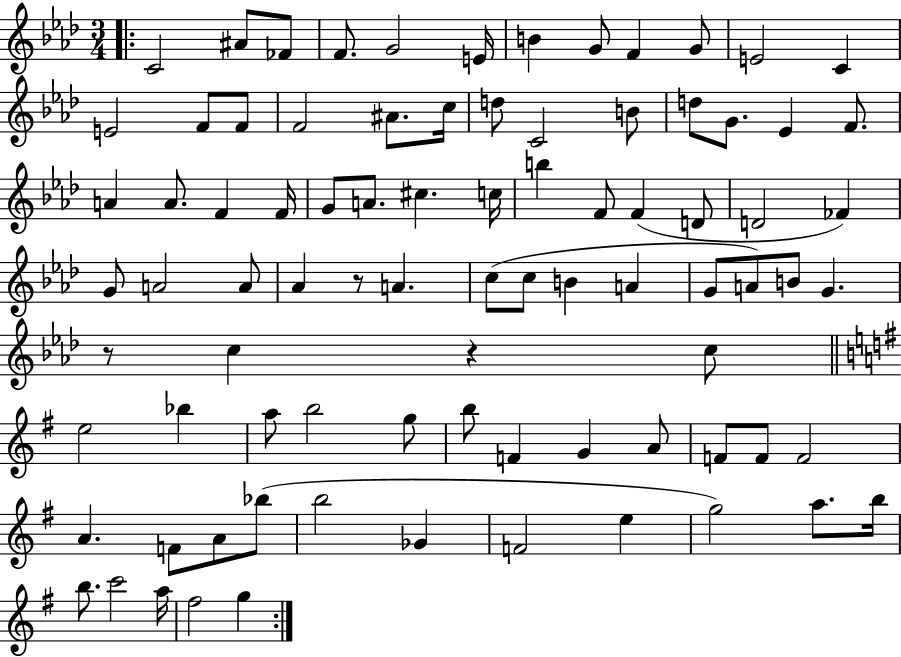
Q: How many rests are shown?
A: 3